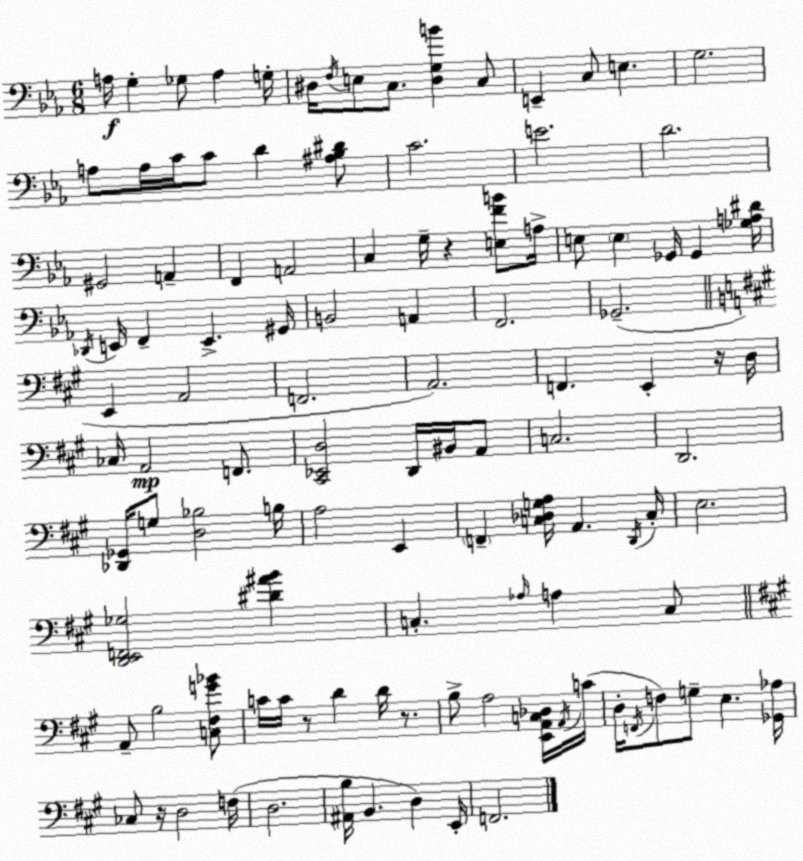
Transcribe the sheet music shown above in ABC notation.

X:1
T:
M:6/8
L:1/8
K:Cm clef=bass
!f!=A,/2 .G,2 _G, =A,2 .=G,/2 | ^D,/2 {/F,/2} =E, C,3/2 [^D,G,=B]2 C, | !tenuto!=E,,2 C, =E,3 | G,6 |
=A, =A,/2 C/2 C D2 [^A,B,^D] | C6 | =E6 | D6 |
^G,,4 !tenuto!=A,,2 | F,,2 =A,,4 | C,2 !tenuto!G,/2 z2 [=E,F=B] !accent!=A,/2 | =E, =E,2 _G,,/2 _G,,2 [_G,=A,^D]/2 |
{/_D,,/2} =E,,/2 !tenuto!F,,2 !accent!=E,,3 ^G,,/2 | =B,,4 =A,,2 | F,,6 | (!tenuto!_G,,6 ||
K:A clef=bass
E,,2 A,,4 | =F,,6 | A,,6) | =F,,3 .E,,2 z/2 D,/2 |
_C,/2 !mp!A,,4 =F,,3/2 | [C,,_E,,D,]4 D,,/2 ^B,,/2 A,, | =C,6 | D,,6 |
[_D,,_G,,]/2 =G, [=D,_B,]4 =B,/2 | A,4 E,,2 | !tenuto!=F,,2 [=C,_D,=G,A,]/2 A,,3 {/=D,,/2} .=C,/2 | E,6 |
[D,,E,,=F,,_G,]4 [^D^AB]2 | .=C,3 {_A,/2} =A,2 =C, ||
K:A clef=bass
!tenuto!A,, B,4 [=C,F,=G_B] | =C/2 =C/2 z D2 D/2 z3/2 | !accent!B, A,4 [E,,A,,=C,_D,]/2 {/A,,/2} (=C/2 | .D,/2 {/=F,,/2} =F,) !tenuto!=G, E,3 [_G,,_A,]/2 |
_C, z/2 D,4 (=F,/2 | D,6 | [^A,,B,]/2 B,,3 D,2) .E,,/2 | =F,,6 |]